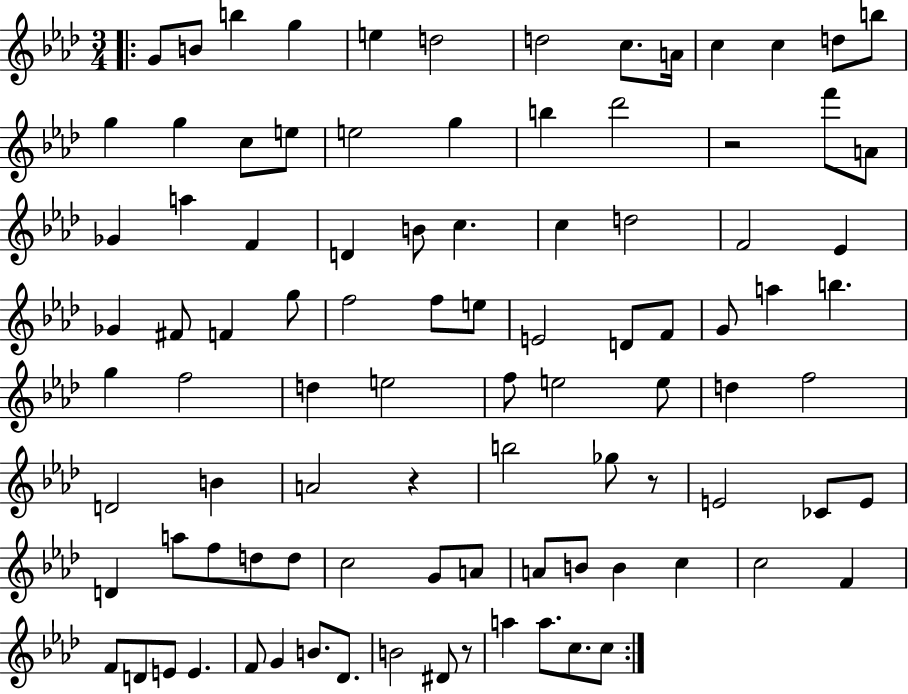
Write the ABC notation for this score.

X:1
T:
M:3/4
L:1/8
K:Ab
|: G =B =b2 g2 | =e2 =d4 | =d4 c3/2 =A/2 | c2 c2 =d =b |
g2 g2 c =e | =e4 g2 | =b2 d'4 | z4 f' =A |
_G2 =a2 F2 | =D2 =B c3 | c2 =d4 | F4 E2 |
_G2 ^F =F2 =g | f4 f =e | =E4 =D F | G =a2 =b3 |
g2 f4 | =d2 =e4 | f =e4 =e | =d2 f4 |
=D4 =B2 | =A4 z2 | =b4 _g z | =E4 _C =E |
=D2 =a f =d =d | c4 G =A | =A =B =B2 c2 | c4 F2 |
F =D =E =E3 | F G2 =B3/2 D3/2 | =B4 ^D z | =a2 =a3/2 c3/2 c :|